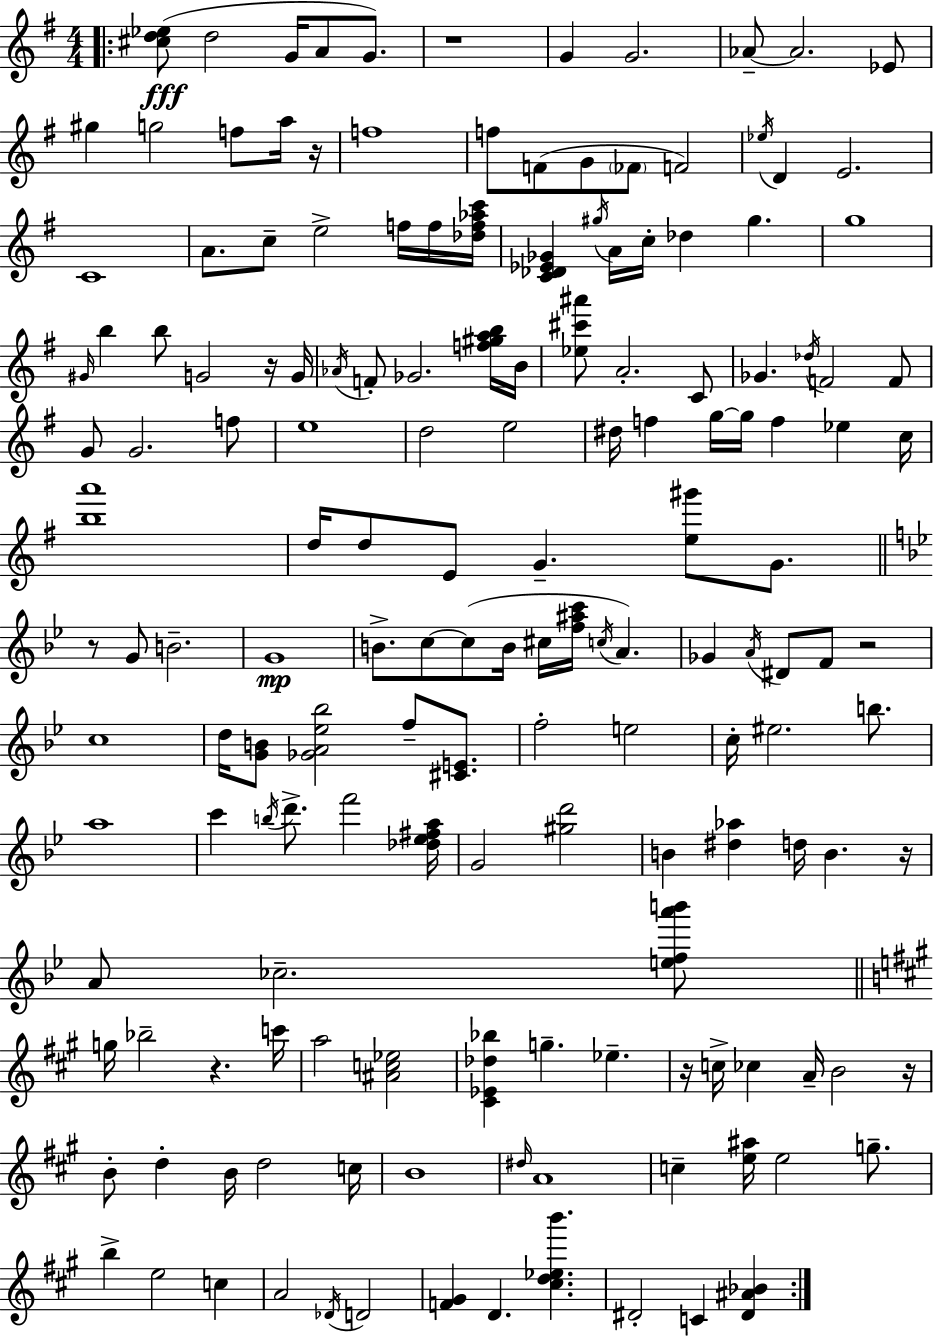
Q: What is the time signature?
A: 4/4